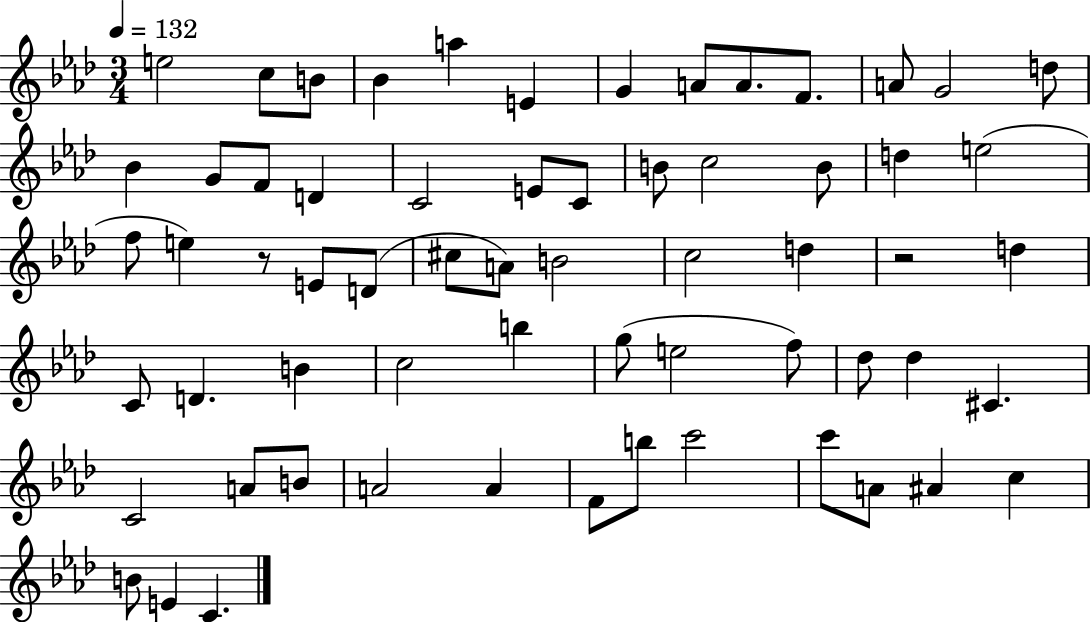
E5/h C5/e B4/e Bb4/q A5/q E4/q G4/q A4/e A4/e. F4/e. A4/e G4/h D5/e Bb4/q G4/e F4/e D4/q C4/h E4/e C4/e B4/e C5/h B4/e D5/q E5/h F5/e E5/q R/e E4/e D4/e C#5/e A4/e B4/h C5/h D5/q R/h D5/q C4/e D4/q. B4/q C5/h B5/q G5/e E5/h F5/e Db5/e Db5/q C#4/q. C4/h A4/e B4/e A4/h A4/q F4/e B5/e C6/h C6/e A4/e A#4/q C5/q B4/e E4/q C4/q.